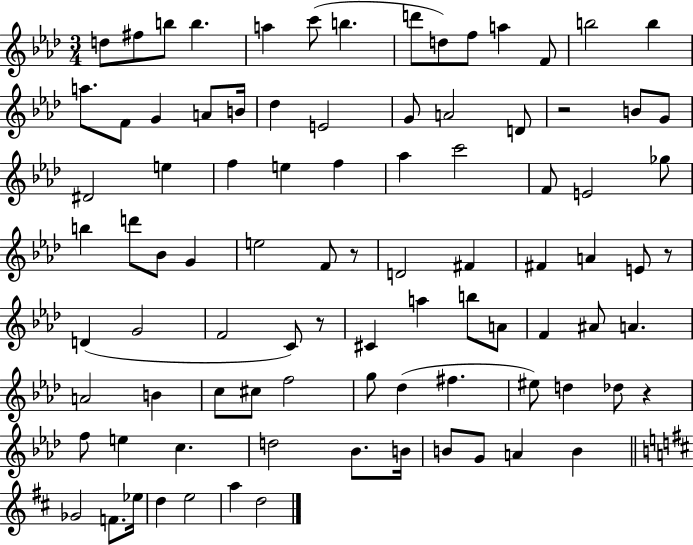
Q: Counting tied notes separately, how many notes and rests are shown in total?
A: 91